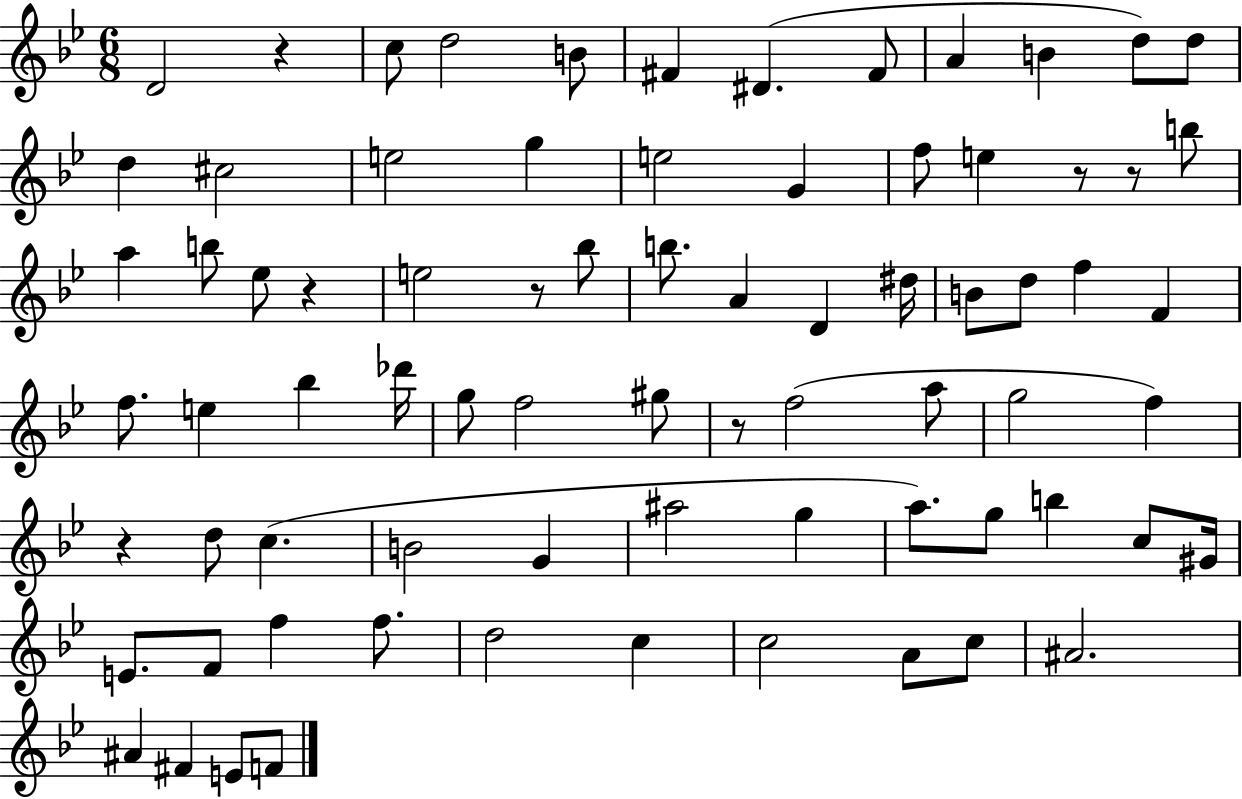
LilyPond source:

{
  \clef treble
  \numericTimeSignature
  \time 6/8
  \key bes \major
  d'2 r4 | c''8 d''2 b'8 | fis'4 dis'4.( fis'8 | a'4 b'4 d''8) d''8 | \break d''4 cis''2 | e''2 g''4 | e''2 g'4 | f''8 e''4 r8 r8 b''8 | \break a''4 b''8 ees''8 r4 | e''2 r8 bes''8 | b''8. a'4 d'4 dis''16 | b'8 d''8 f''4 f'4 | \break f''8. e''4 bes''4 des'''16 | g''8 f''2 gis''8 | r8 f''2( a''8 | g''2 f''4) | \break r4 d''8 c''4.( | b'2 g'4 | ais''2 g''4 | a''8.) g''8 b''4 c''8 gis'16 | \break e'8. f'8 f''4 f''8. | d''2 c''4 | c''2 a'8 c''8 | ais'2. | \break ais'4 fis'4 e'8 f'8 | \bar "|."
}